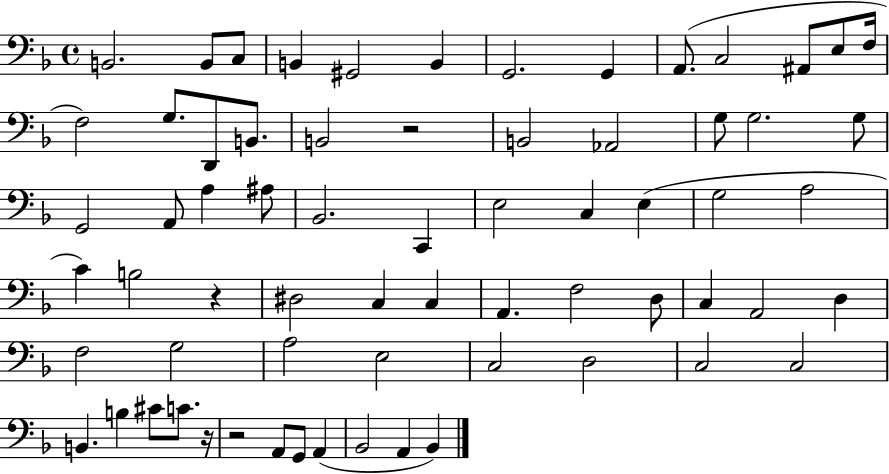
X:1
T:
M:C
L:1/8
K:F clef=bass
=B,,6 =B,, C, | =B,,2 ^G,,4 =B,,2 | G,,6 G,,2 | (A,,3/2 C,4 ^A,, E, F,/2 |
F,4) G,3/2 D,, =B,,3/2 | =B,,4 z4 | =B,,4 _A,,4 | G, G,6 G, |
G,,4 A,, A,2 ^A, | B,,6 C,,2 | E,4 C,2 (E,2 | G,4 A,4 |
C2) =B,4 z2 | ^D,4 C,2 C,2 | A,,3 F,4 D, | C,2 A,,4 D,2 |
F,4 G,4 | A,4 E,4 | C,4 D,4 | C,4 C,4 |
=B,,3 =B,2 ^C =C3/2 z/2 | z4 A,, G,, (A,,2 | B,,4 A,,2 B,,2) |]